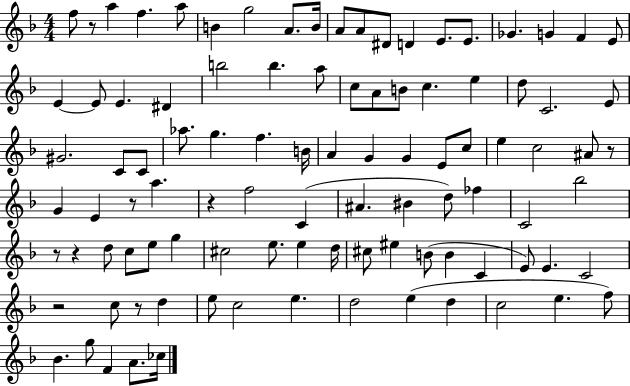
F5/e R/e A5/q F5/q. A5/e B4/q G5/h A4/e. B4/s A4/e A4/e D#4/e D4/q E4/e. E4/e. Gb4/q. G4/q F4/q E4/e E4/q E4/e E4/q. D#4/q B5/h B5/q. A5/e C5/e A4/e B4/e C5/q. E5/q D5/e C4/h. E4/e G#4/h. C4/e C4/e Ab5/e. G5/q. F5/q. B4/s A4/q G4/q G4/q E4/e C5/e E5/q C5/h A#4/e R/e G4/q E4/q R/e A5/q. R/q F5/h C4/q A#4/q. B#4/q D5/e Fb5/q C4/h Bb5/h R/e R/q D5/e C5/e E5/e G5/q C#5/h E5/e. E5/q D5/s C#5/e E#5/q B4/e B4/q C4/q E4/e E4/q. C4/h R/h C5/e R/e D5/q E5/e C5/h E5/q. D5/h E5/q D5/q C5/h E5/q. F5/e Bb4/q. G5/e F4/q A4/e. Cb5/s